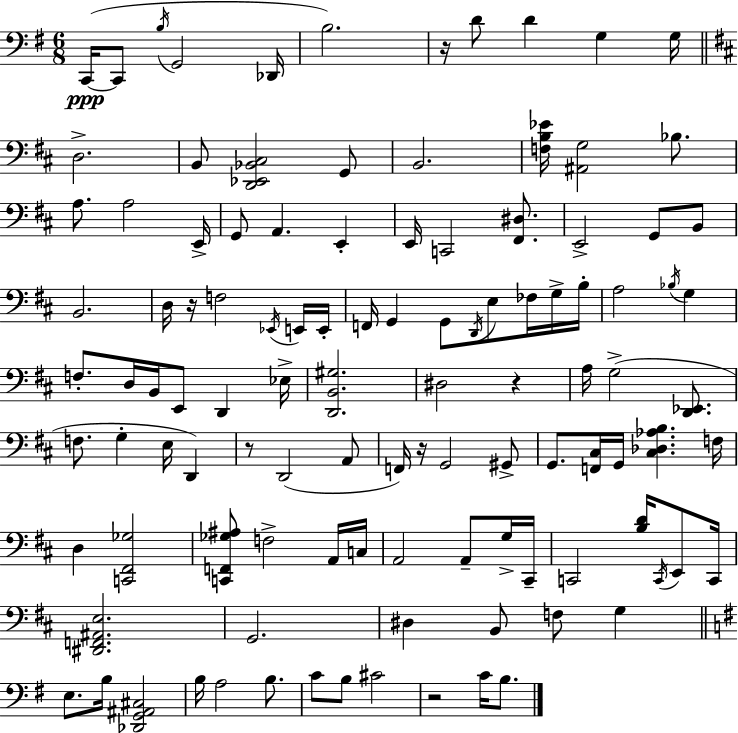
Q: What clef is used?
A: bass